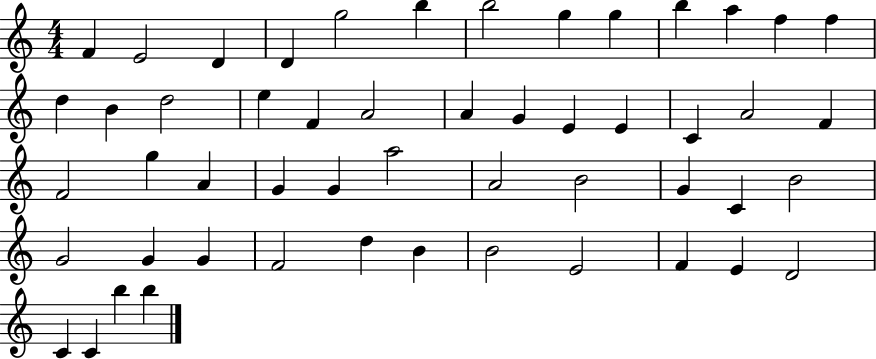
{
  \clef treble
  \numericTimeSignature
  \time 4/4
  \key c \major
  f'4 e'2 d'4 | d'4 g''2 b''4 | b''2 g''4 g''4 | b''4 a''4 f''4 f''4 | \break d''4 b'4 d''2 | e''4 f'4 a'2 | a'4 g'4 e'4 e'4 | c'4 a'2 f'4 | \break f'2 g''4 a'4 | g'4 g'4 a''2 | a'2 b'2 | g'4 c'4 b'2 | \break g'2 g'4 g'4 | f'2 d''4 b'4 | b'2 e'2 | f'4 e'4 d'2 | \break c'4 c'4 b''4 b''4 | \bar "|."
}